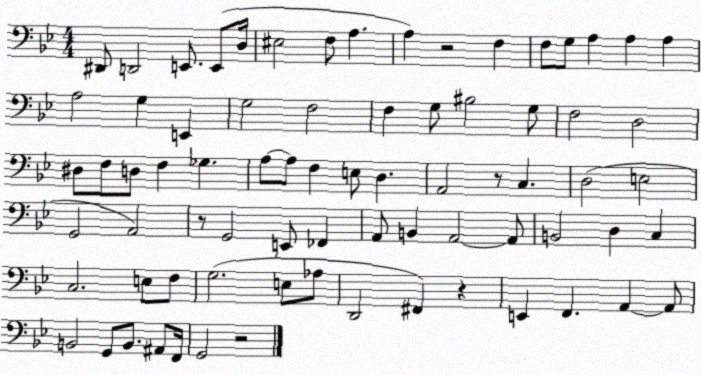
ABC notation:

X:1
T:
M:4/4
L:1/8
K:Bb clef=bass
^D,, =D,,4 =E,,3/2 (=E,, =D,/2 | ^E,4 F, A,3 | A,2) z4 F,2 | F, G, A,2 A,2 A,2 |
A,4 G,2 =E,,2 | G,4 F,4 | F,2 G, ^B,4 G, | F,4 D,4 |
^D, F, =D, F,2 _G,3 | A,- A, F,2 =E, D,3 | A,,4 z C,3 | (D,4 =E,4 |
G,,4 A,,4) | z G,,4 =E,, _F,,2 | A,, =B,,2 A,,4- A,, | =B,,4 D,2 C,2 |
C,6 =E, F, | (G,6 =E, _A, | D,,4 ^F,,2) z2 | =E,,2 F,,3 A,,2- A,, |
=B,,4 G,, =B,,3/2 ^A,, F,,/2 | G,,4 z4 |]